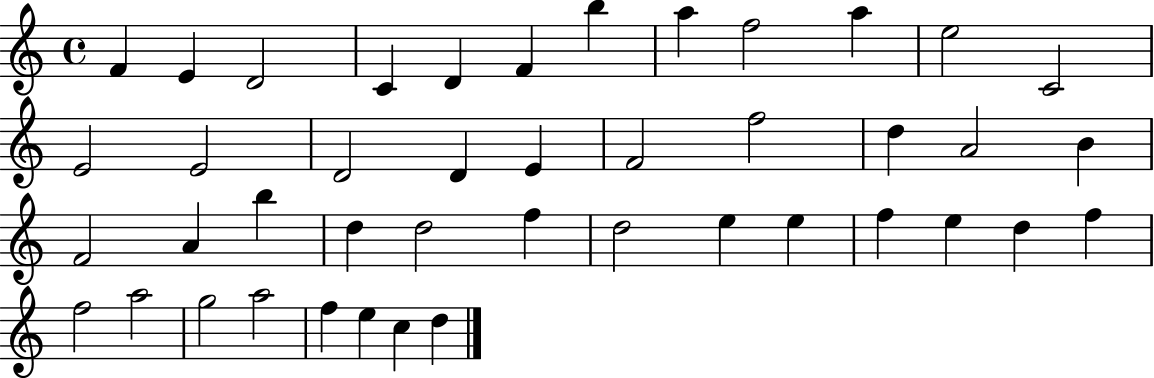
F4/q E4/q D4/h C4/q D4/q F4/q B5/q A5/q F5/h A5/q E5/h C4/h E4/h E4/h D4/h D4/q E4/q F4/h F5/h D5/q A4/h B4/q F4/h A4/q B5/q D5/q D5/h F5/q D5/h E5/q E5/q F5/q E5/q D5/q F5/q F5/h A5/h G5/h A5/h F5/q E5/q C5/q D5/q